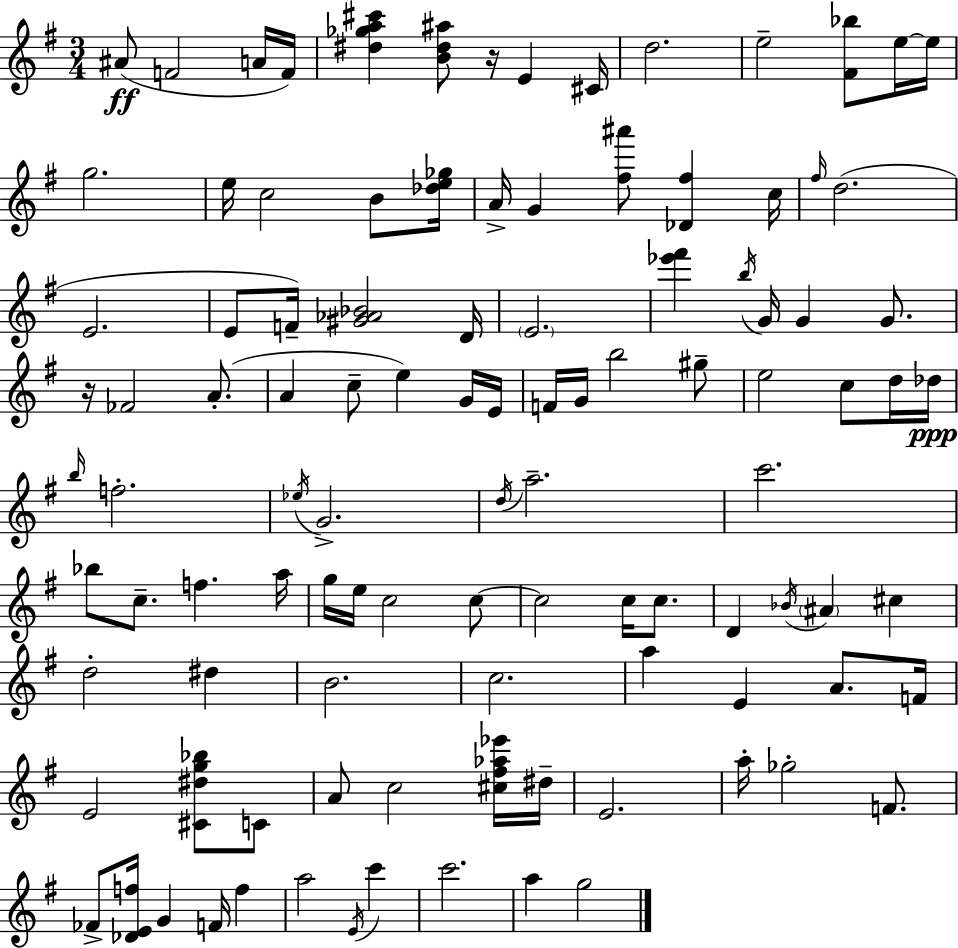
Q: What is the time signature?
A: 3/4